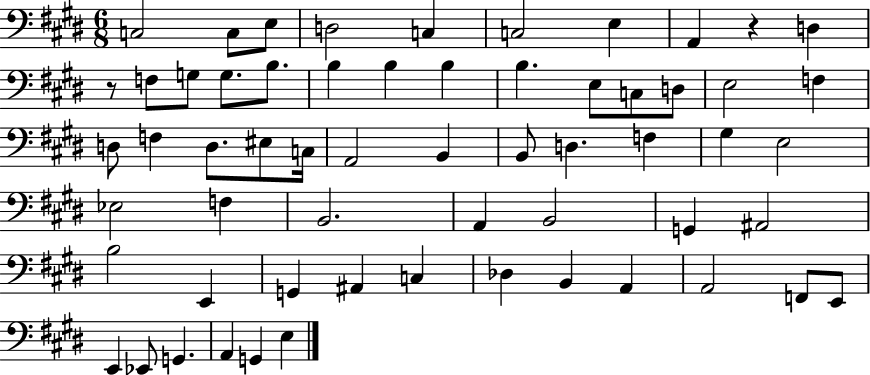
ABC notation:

X:1
T:
M:6/8
L:1/8
K:E clef=bass
=C,4 =C, E, | =D,4 =C,2 | =C,4 E,2 | A,,2 z2 =D,2 |
z =F, =G, =G,3/2 B,3/2 | B,2 B,2 B,2 | B,3 E, =C, =D, | E,4 =F,2 |
=D, =F,2 =D,3/2 ^E, =C,/2 | A,,4 B,,2 | B,, =D,3 =F,2 | G,2 E,4 |
_E,4 =F,2 | B,,6 | A,,2 B,,4 | =G,,2 ^A,,4 |
B,4 E,,2 | =G,,2 ^A,,2 =C,2 | _D,2 B,,2 A,,2 | A,,4 =F,, E,, |
E,,2 _E,, =G,,3 | A,,2 =G,,2 E,2 |]